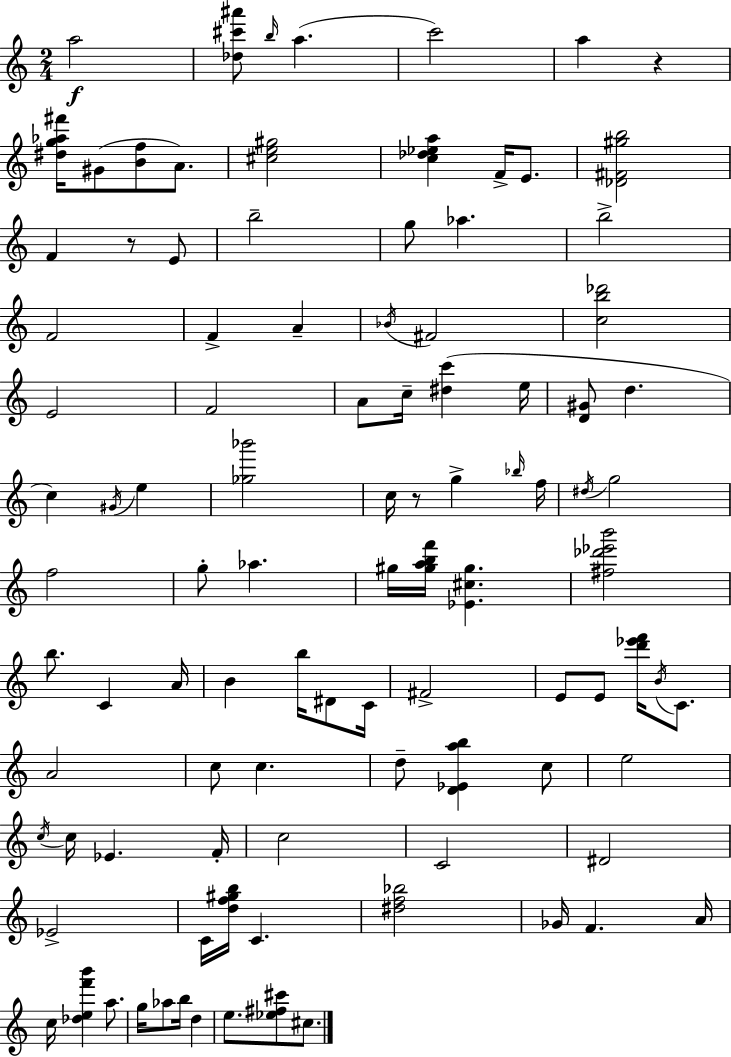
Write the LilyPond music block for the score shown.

{
  \clef treble
  \numericTimeSignature
  \time 2/4
  \key a \minor
  a''2\f | <des'' cis''' ais'''>8 \grace { b''16 }( a''4. | c'''2) | a''4 r4 | \break <dis'' g'' aes'' fis'''>16 gis'8( <b' f''>8 a'8.) | <cis'' e'' gis''>2 | <c'' des'' ees'' a''>4 f'16-> e'8. | <des' fis' gis'' b''>2 | \break f'4 r8 e'8 | b''2-- | g''8 aes''4. | b''2-> | \break f'2 | f'4-> a'4-- | \acciaccatura { bes'16 } fis'2 | <c'' b'' des'''>2 | \break e'2 | f'2 | a'8 c''16-- <dis'' c'''>4( e''16 | <d' gis'>8 d''4. | \break c''4) \acciaccatura { gis'16 } e''4 | <ges'' bes'''>2 | c''16 r8 g''4-> \grace { bes''16 } f''16 | \acciaccatura { dis''16 } g''2 | \break f''2 | g''8-. aes''4. | gis''16 <gis'' a'' b'' f'''>16 <ees' cis'' gis''>4. | <fis'' des''' ees''' b'''>2 | \break b''8. c'4 a'16 | b'4 b''16 dis'8 c'16 | fis'2-> | e'8 e'8 <d''' ees''' f'''>16 \acciaccatura { b'16 } c'8. | \break a'2 | c''8 c''4. | d''8-- <d' ees' a'' b''>4 c''8 | e''2 | \break \acciaccatura { c''16 } c''16 ees'4. f'16-. | c''2 | c'2 | dis'2 | \break ees'2-> | c'16 <d'' f'' gis'' b''>16 c'4. | <dis'' f'' bes''>2 | ges'16 f'4. a'16 | \break c''16 <des'' e'' f''' b'''>4 a''8. | g''16 aes''8 b''16 d''4 | e''8. <ees'' fis'' cis'''>8 cis''8. | \bar "|."
}